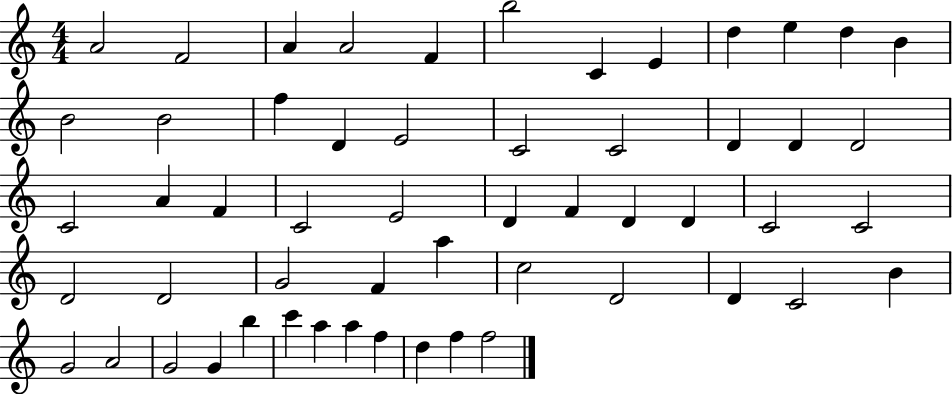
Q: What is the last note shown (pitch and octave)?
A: F5